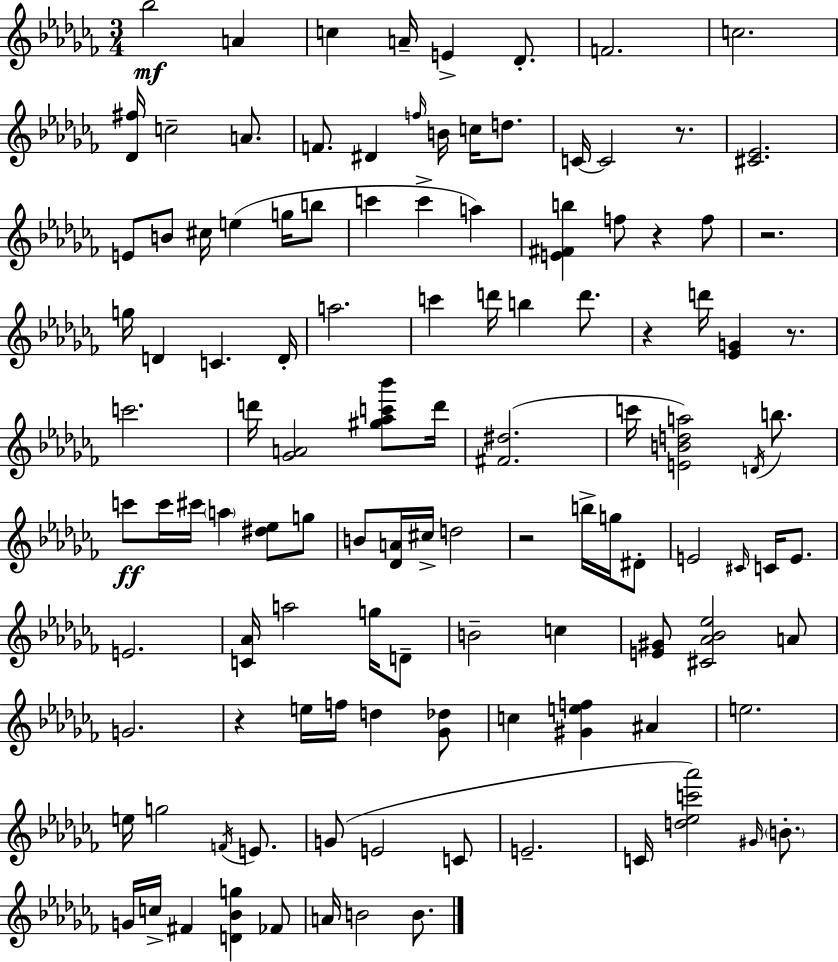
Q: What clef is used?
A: treble